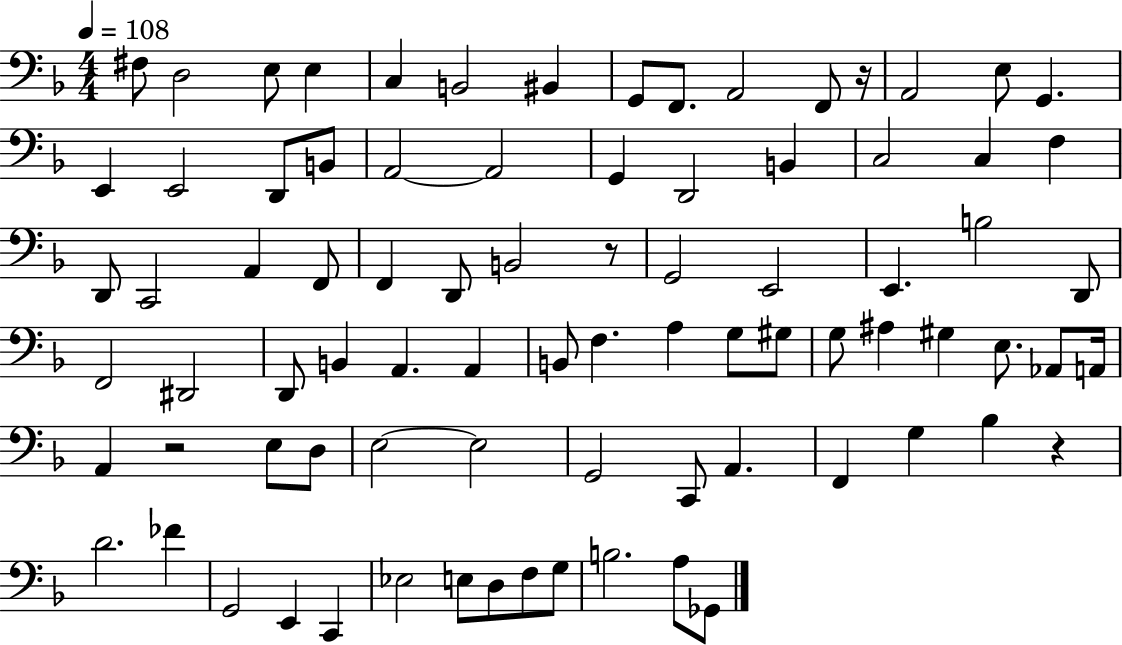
{
  \clef bass
  \numericTimeSignature
  \time 4/4
  \key f \major
  \tempo 4 = 108
  fis8 d2 e8 e4 | c4 b,2 bis,4 | g,8 f,8. a,2 f,8 r16 | a,2 e8 g,4. | \break e,4 e,2 d,8 b,8 | a,2~ a,2 | g,4 d,2 b,4 | c2 c4 f4 | \break d,8 c,2 a,4 f,8 | f,4 d,8 b,2 r8 | g,2 e,2 | e,4. b2 d,8 | \break f,2 dis,2 | d,8 b,4 a,4. a,4 | b,8 f4. a4 g8 gis8 | g8 ais4 gis4 e8. aes,8 a,16 | \break a,4 r2 e8 d8 | e2~ e2 | g,2 c,8 a,4. | f,4 g4 bes4 r4 | \break d'2. fes'4 | g,2 e,4 c,4 | ees2 e8 d8 f8 g8 | b2. a8 ges,8 | \break \bar "|."
}